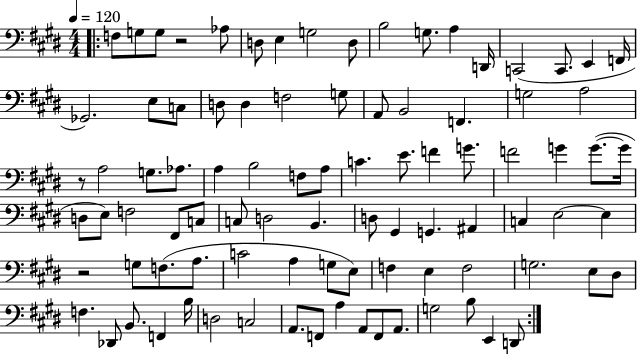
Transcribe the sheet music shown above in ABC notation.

X:1
T:
M:4/4
L:1/8
Q:1/4=120
K:E clef=bass
|: =F, =G, =G, z4 _A, | =D, E,2 =G,4 =D, | B,4 =G,3/2 A,2 =D,,/2 | (=C,,4 =C,,3/2 E,,2 =F,,/2 |
_G,,6) E, =C, | =D, =D,2 =F,4 =G, | A,, B,,4 =F,,3 | =G,4 A,4 |
z A,4 =G,3/2 _A,3/2 | A,2 B,4 =F, A, | =C3 E3/2 =F2 =G3/2 | =F4 =G2 (=G3/2- =G/2 |
=D, E,) =F,4 ^F,, =C, | =C, =D,4 B,,3 | =D, G,,2 =G,,3 ^A,,2 | =C,2 E,4- E,2 |
z4 =G, (=F,3/2 A,3/2 | =C4 A,2 =G, E,) | =F,2 E,2 =F,4 | =G,6 E, D, |
=F,3 _D,, B,,3/2 =F,,2 B,/2 | =D,4 =C,4 | A,,3/2 =F,, A,2 A,, =F,, A,,3/2 | =G,4 B, E,,2 =D,, :|